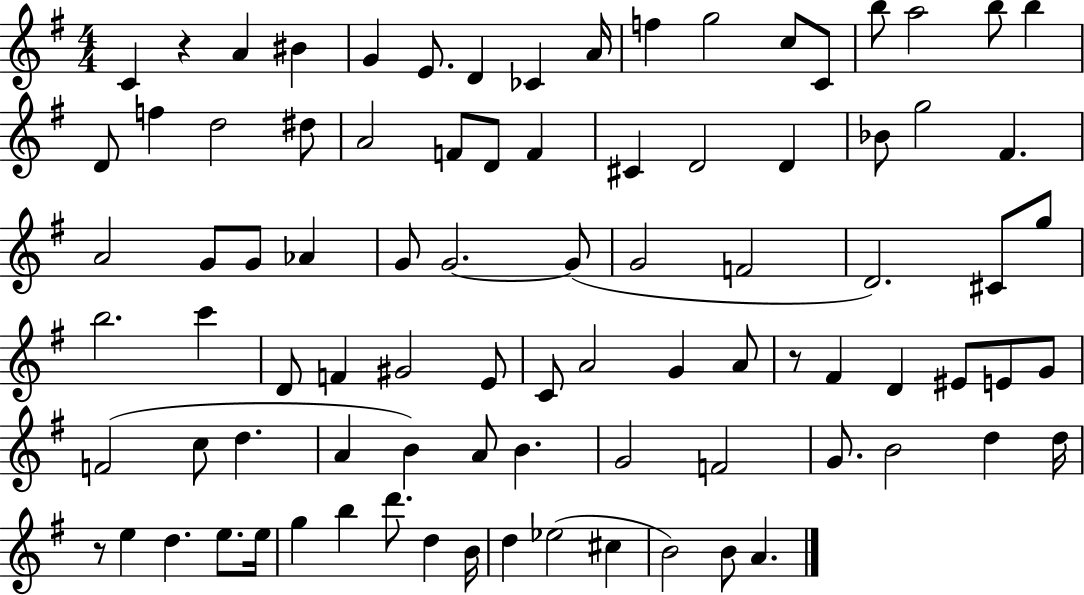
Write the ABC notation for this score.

X:1
T:
M:4/4
L:1/8
K:G
C2 z2 A2 ^B2 | G2 E3/2 D2 _C2 A/2 | =f2 g4 c C | b a4 b b2 |
D =f2 d4 ^d | A4 =F D =F2 | ^C2 D4 D2 | _B g4 F3 |
A4 G G _A2 | G G6- (G | G4 =F4 | D6) ^C g |
b6 c'2 | D =F2 ^G4 E | C A4 G2 A | z F2 D2 ^E =E G |
(=F4 c d3 | A2 B2) A B3 | G4 =F4 | G3/2 B4 d2 d/2 |
z e2 d3 e3/2 e/2 | g2 b2 d'3/2 d2 B/2 | d2 (_e4 ^c2 | B4) B A3 |]